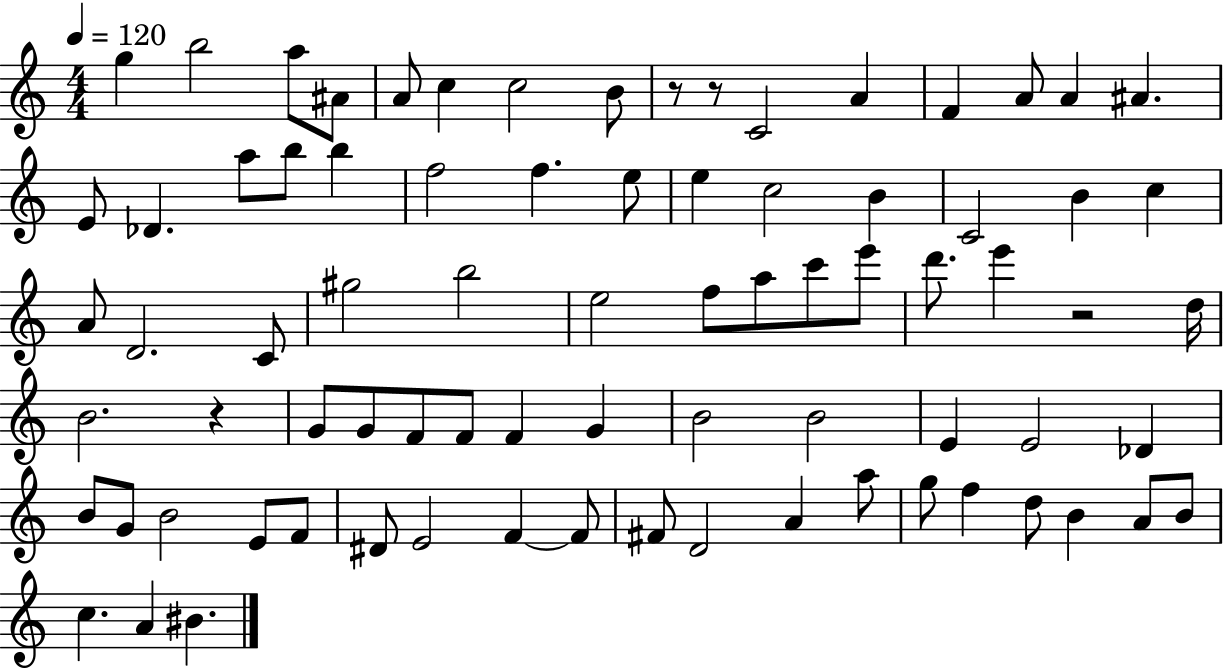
X:1
T:
M:4/4
L:1/8
Q:1/4=120
K:C
g2 b4 a ^A | A c2 c4 B | z z C4 A2 | F2 A A2 ^A3 |
E _D3 a b b2 | f4 f3 e | e2 c4 B2 | C4 B2 c2 |
A D6 C | ^g4 b4 | e4 f a c' e' | d'3/2 e'2 z4 d/2 |
B6 z2 | G G F F F2 G2 | B4 B4 | E2 E4 _D2 |
B G B4 E F | ^D E4 F2- F | ^F D4 A2 a | g f2 d B2 A B |
c3 A2 ^B3 |]